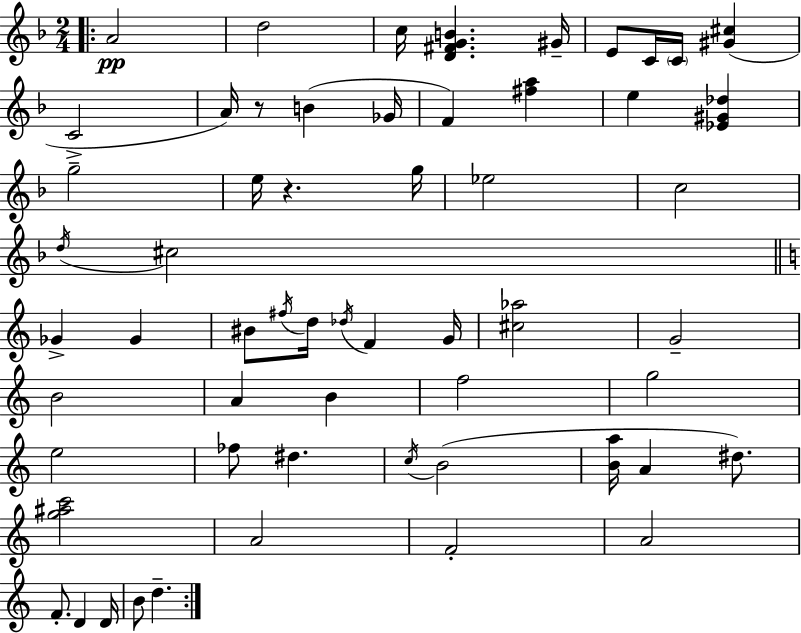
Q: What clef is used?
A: treble